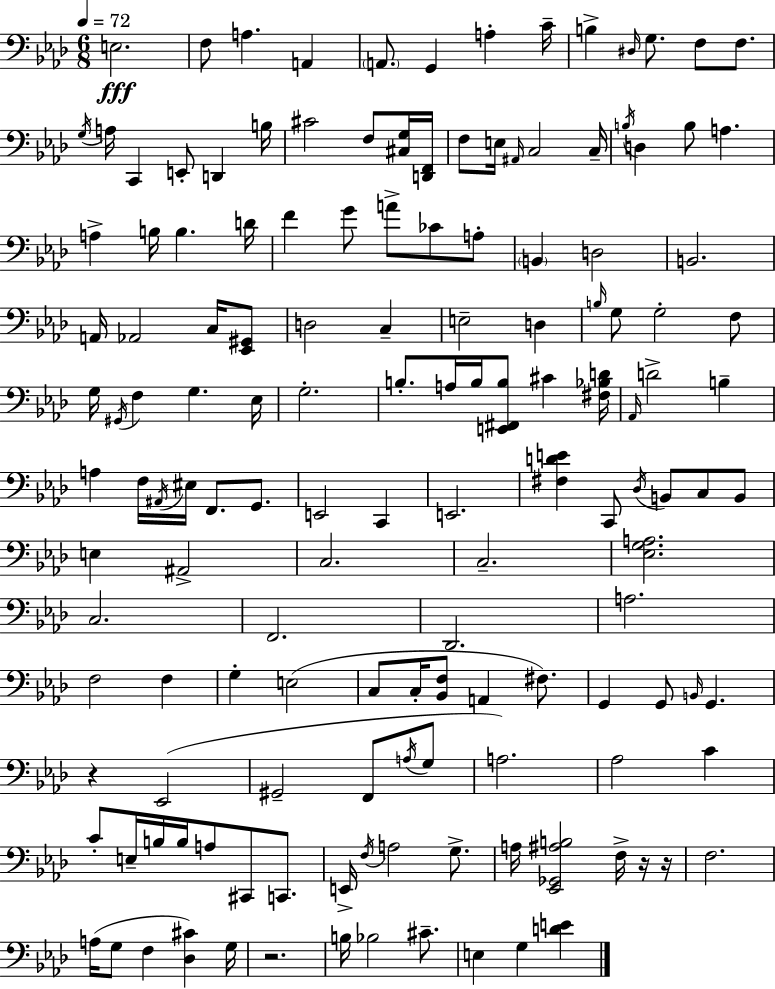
X:1
T:
M:6/8
L:1/8
Q:1/4=72
K:Ab clef=bass
!fff!=E,6 | F, =A,3 =A,,2 | =A,,3/2 G,,2 .=A,2 !tenuto!C/2 | !accent!=B,2 {^D,/2} G,3/2 F, F,3/2 |
{/G,/2} =A,/2 C,,2 .=E,, =D,,2 =B,/2 | ^C4 F, [^C,G,]/2 [=D,,F,,]/2 | F, =E,/2 {^A,,/2} C,4 !tenuto!C,/2 | {/=B,/2} =D,2 =B, =A,3 |
!accent!=A,2 =B,/2 =B,3 =D/2 | F2 G !accent!=A _C .=A, | =B,,2 =D,4 | =B,,6 |
=A,,/2 _A,,4 C,/2 [E,,^G,,] | =D,4 !tenuto!C,2 | !tenuto!=E,4 =D,2 | {=B,/2} G, .G,4 F, |
G,/2 {/^G,,/2} F,2 =G,3 E,/2 | .G,6 | .=B,3/2 =A,/2 =B,/2 [=E,,^F,,=B,] ^C2 [^F,_B,=D]/2 | {A,,/2} !accent!=D4 !tenuto!=B,2 |
=A,2 F,/2 {/^A,,/2} ^E,/2 F,,3/2 G,,3/2 | =E,,4 C,,2 | =E,,6 | [^F,=D=E]2 C,, {/_D,/2} =B,, C, =B,, |
=E,2 !accent!^A,,4 | C,6 | !tenuto!C,6 | [E,G,=A,]6 |
C,6 | F,,6 | D,,6 | =A,6 |
F,4 F,2 | .G,2 (=E,4 | C, .C,/2 [B,,F,] =A,,2 ^F,3/2) | G,,2 G,, {=B,,/2} G,,3 |
z2 (E,,4 | !tenuto!^G,,4 F,, {/=A,/2} =G, | =A,6) | A,4 C2 |
.C !tenuto!=E,/2 =B,/2 =B,/2 =A, ^C,, =C,,3/2 | !accent!=E,,/2 {/F,/2} =A,4 !accent!G,3/2 | =A,/2 [E,,_G,,^A,=B,]4 !accent!F,/2 z/2 z/2 | F,6 |
(=A,/2 G, F,2 [D,^C]2) G,/2 | z6 | =B,/2 _B,4 !tenuto!^C3/2 | =E,2 G,2 [=D=E]2 |]